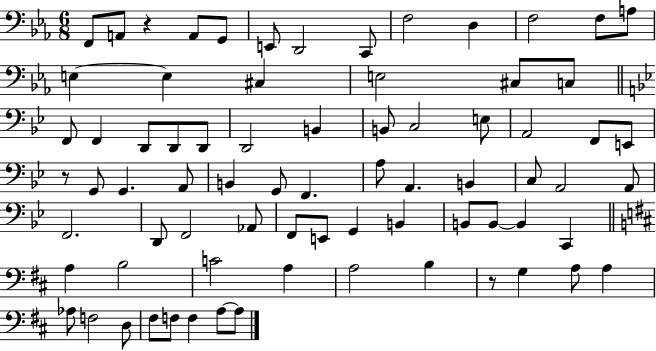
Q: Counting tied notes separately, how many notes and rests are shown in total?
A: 75